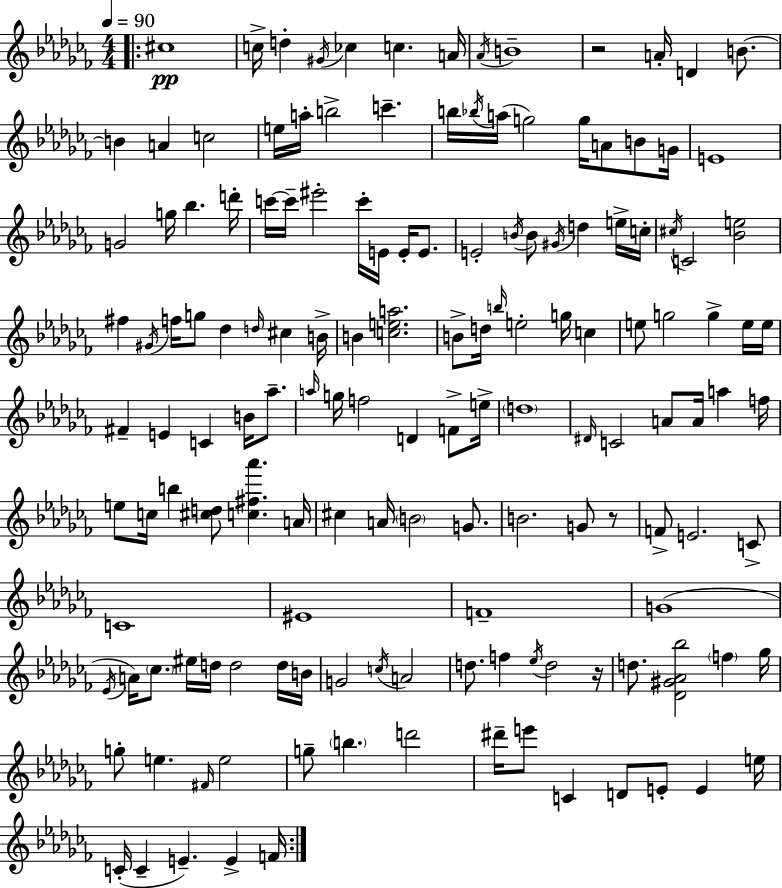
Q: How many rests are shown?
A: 3